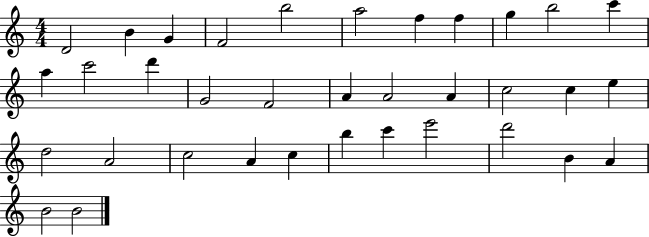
D4/h B4/q G4/q F4/h B5/h A5/h F5/q F5/q G5/q B5/h C6/q A5/q C6/h D6/q G4/h F4/h A4/q A4/h A4/q C5/h C5/q E5/q D5/h A4/h C5/h A4/q C5/q B5/q C6/q E6/h D6/h B4/q A4/q B4/h B4/h